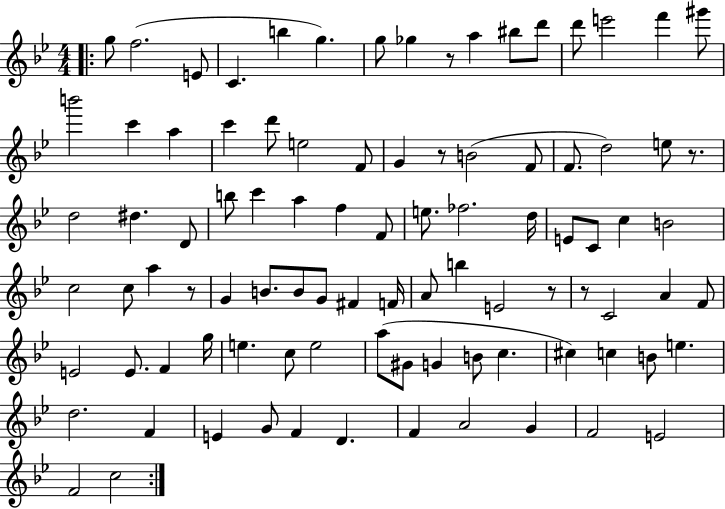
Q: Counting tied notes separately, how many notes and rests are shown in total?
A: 93